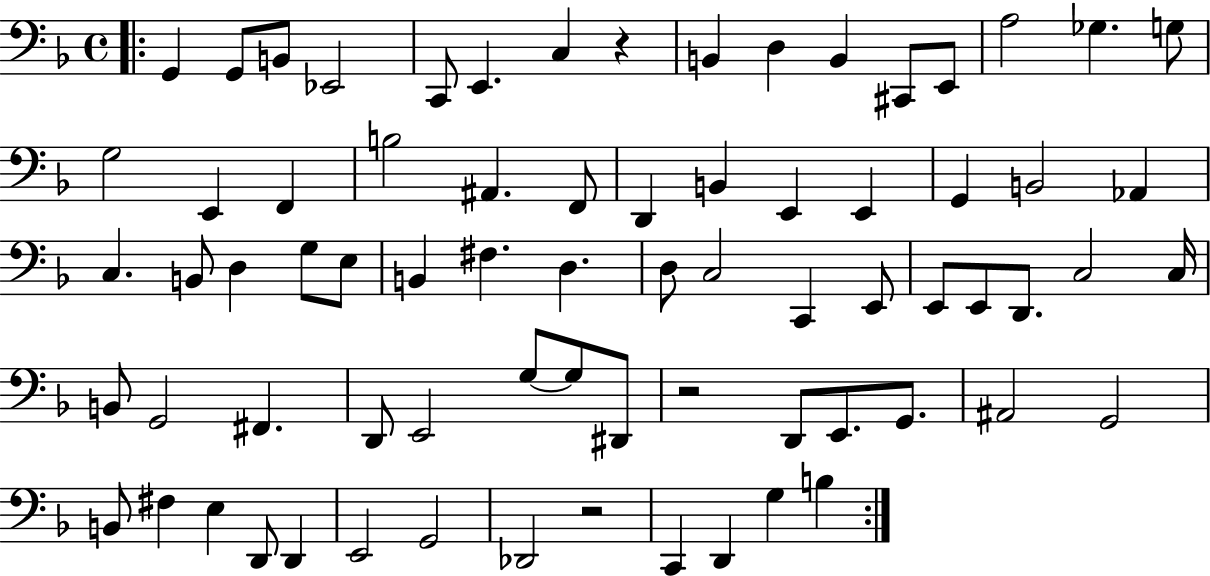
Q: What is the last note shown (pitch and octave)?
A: B3